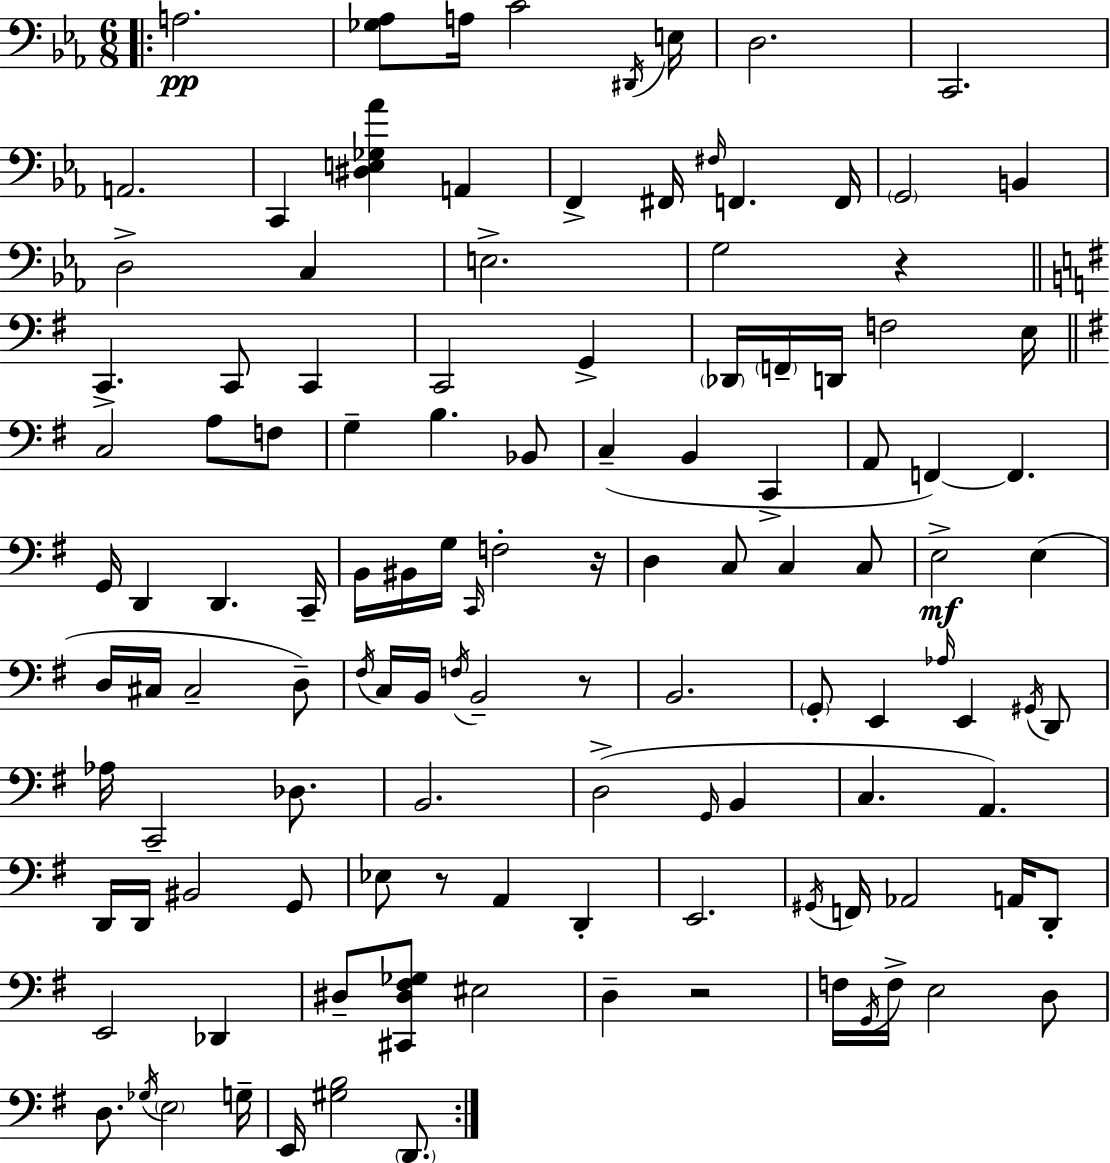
A3/h. [Gb3,Ab3]/e A3/s C4/h {D#2/s} E3/s D3/h. C2/h. A2/h. C2/q [D#3,E3,Gb3,Ab4]/q A2/q F2/q F#2/s {F#3/s} F2/q. F2/s G2/h B2/q D3/h C3/q E3/h. G3/h R/q C2/q. C2/e C2/q C2/h G2/q Db2/s F2/s D2/s F3/h E3/s C3/h A3/e F3/e G3/q B3/q. Bb2/e C3/q B2/q C2/q A2/e F2/q F2/q. G2/s D2/q D2/q. C2/s B2/s B#2/s G3/s {C2/s} F3/h R/s D3/q C3/e C3/q C3/e E3/h E3/q D3/s C#3/s C#3/h D3/e {F#3/s} C3/s B2/s {F3/s} B2/h R/e B2/h. G2/e E2/q {Ab3/s} E2/q {G#2/s} D2/e Ab3/s C2/h Db3/e. B2/h. D3/h {G2/s} B2/q C3/q. A2/q. D2/s D2/s B#2/h G2/e Eb3/e R/e A2/q D2/q E2/h. {G#2/s} F2/s Ab2/h A2/s D2/e E2/h Db2/q D#3/e [C#2,D#3,F#3,Gb3]/e E#3/h D3/q R/h F3/s {G2/s} F3/s E3/h D3/e D3/e. {Gb3/s} E3/h G3/s E2/s [G#3,B3]/h D2/e.